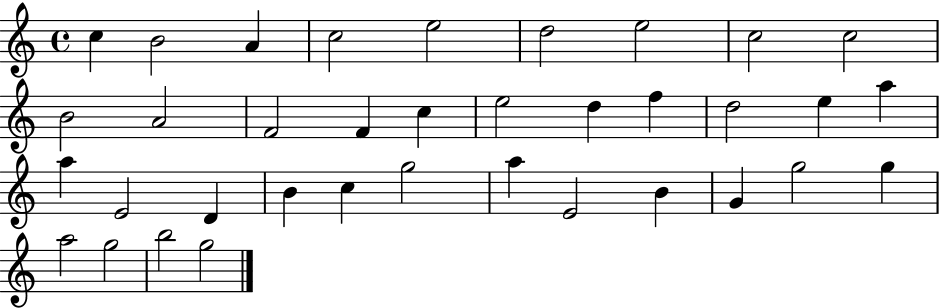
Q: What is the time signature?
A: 4/4